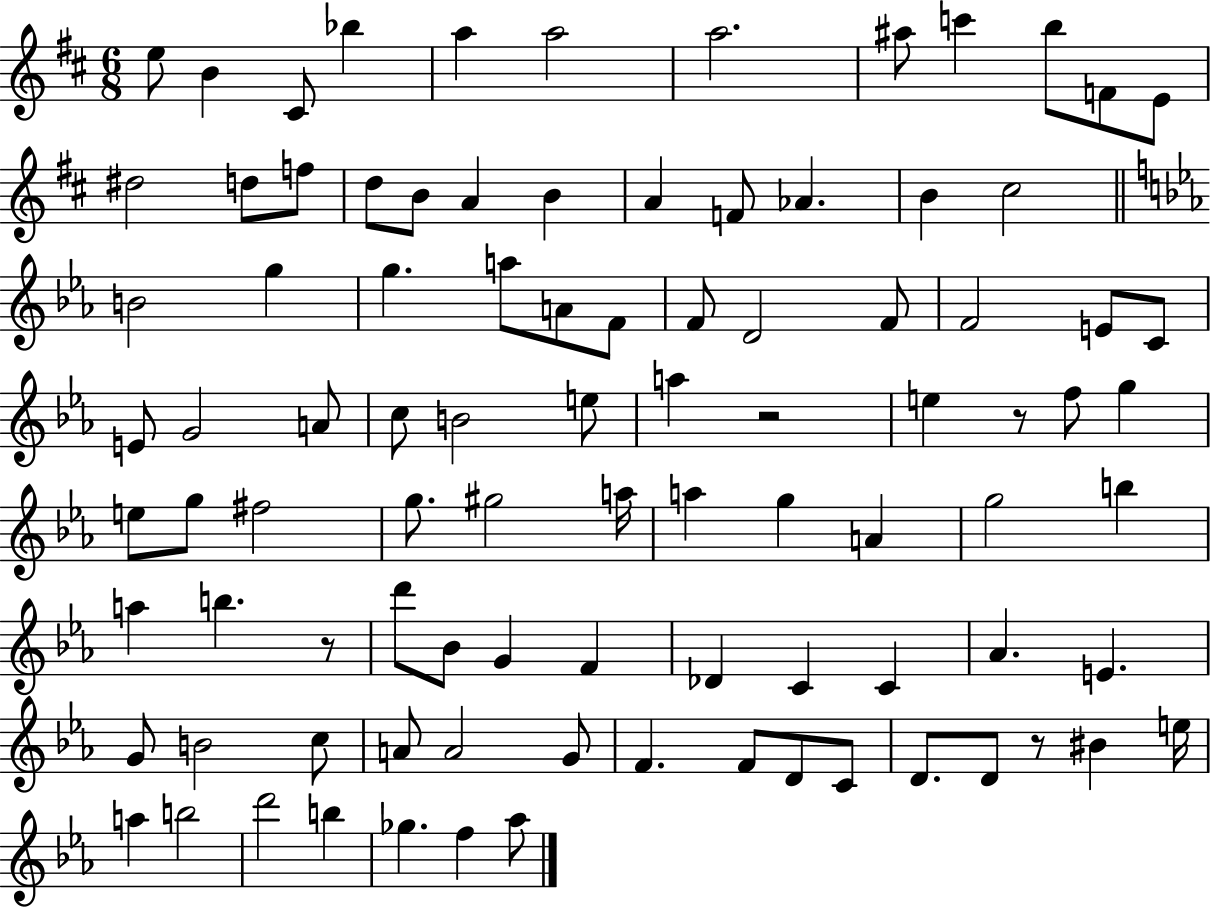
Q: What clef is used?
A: treble